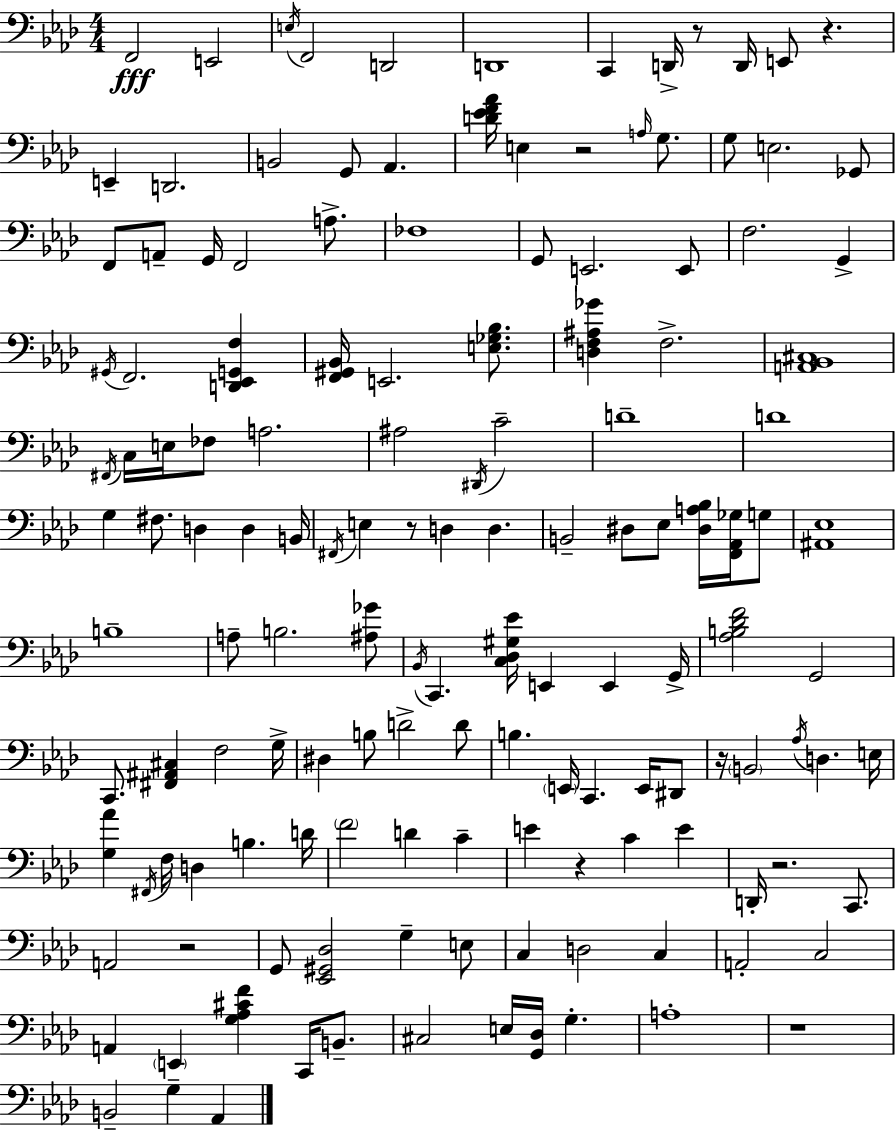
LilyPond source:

{
  \clef bass
  \numericTimeSignature
  \time 4/4
  \key f \minor
  f,2\fff e,2 | \acciaccatura { e16 } f,2 d,2 | d,1 | c,4 d,16-> r8 d,16 e,8 r4. | \break e,4-- d,2. | b,2 g,8 aes,4. | <d' ees' f' aes'>16 e4 r2 \grace { a16 } g8. | g8 e2. ges,8 | \break f,8 a,8-- g,16 f,2 a8.-> | fes1 | g,8 e,2. e,8 | f2. g,4-> | \break \acciaccatura { gis,16 } f,2. <d, ees, g, f>4 | <f, gis, bes,>16 e,2. <e ges bes>8. | <d f ais ges'>4 f2.-> | <a, bes, cis>1 | \break \acciaccatura { fis,16 } c16 e16 fes8 a2. | ais2 \acciaccatura { dis,16 } c'2-- | d'1-- | d'1 | \break g4 fis8. d4 d4 b,16 | \acciaccatura { fis,16 } e4 r8 d4 d4. | b,2-- dis8 ees8 <dis a bes>16 <f, aes, ges>16 g8 | <ais, ees>1 | \break b1-- | a8-- b2. <ais ges'>8 | \acciaccatura { bes,16 } c,4. <c des gis ees'>16 e,4 e,4 g,16-> | <aes b des' f'>2 g,2 | \break c,8. <fis, ais, cis>4 f2 g16-> | dis4 b8 d'2-> d'8 | b4. \parenthesize e,16 c,4. e,16 dis,8 | r16 \parenthesize b,2 \acciaccatura { aes16 } d4. e16 | \break <g aes'>4 \acciaccatura { fis,16 } f16 d4 b4. d'16 | \parenthesize f'2 d'4 c'4-- | e'4 r4 c'4 e'4 | d,16-. r2. c,8. | \break a,2 r2 | g,8 <ees, gis, des>2 g4-- e8 | c4 d2 c4 | a,2-. c2 | \break a,4 \parenthesize e,4 <g aes cis' f'>4 c,16 b,8.-- | cis2 e16 <g, des>16 g4.-. | a1-. | r1 | \break b,2-- g4-- aes,4 | \bar "|."
}